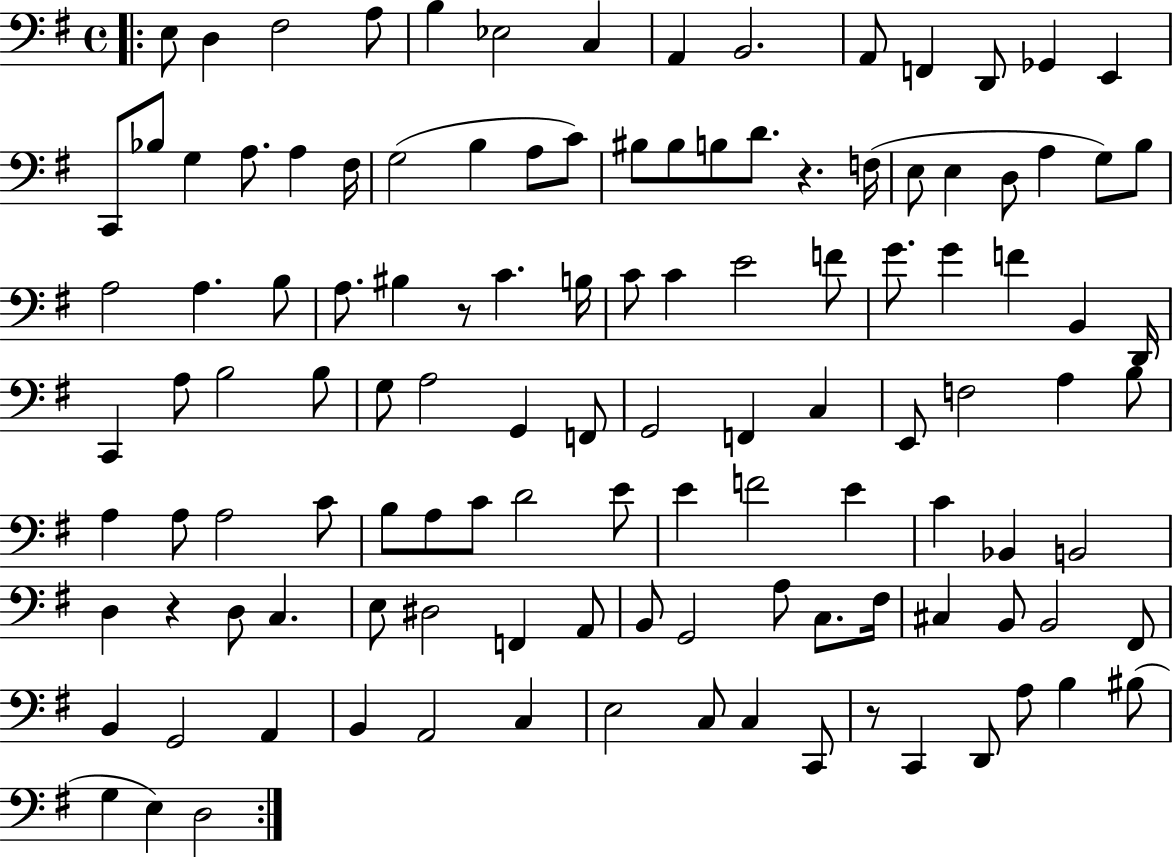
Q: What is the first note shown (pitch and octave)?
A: E3